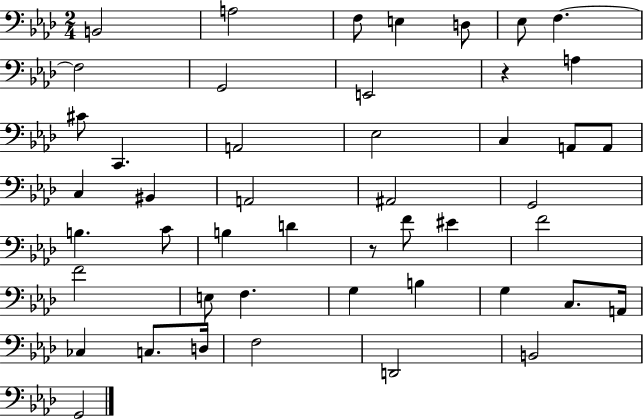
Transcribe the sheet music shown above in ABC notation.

X:1
T:
M:2/4
L:1/8
K:Ab clef=bass
=B,,4 | =A,4 | F, =E,2 =D, | E, F,3- |
F,4 | G,,4 | =E,,4 | z2 =A,2 |
^C =C,,3 | =A,,4 | E,4 | C,2 =A,, =A,, |
C,2 ^B,,2 | =A,,4 | ^A,,4 | G,,4 |
=B,3 C | =B,2 =D2 | z F ^E2 | F4 |
F4 | =E, F,3 | G,2 =B,2 | G,2 C,3/2 =A,,/2 |
_C,2 =C,3/2 =D,/2 | F,4 | =D,,4 | =B,,4 |
G,,4 |]